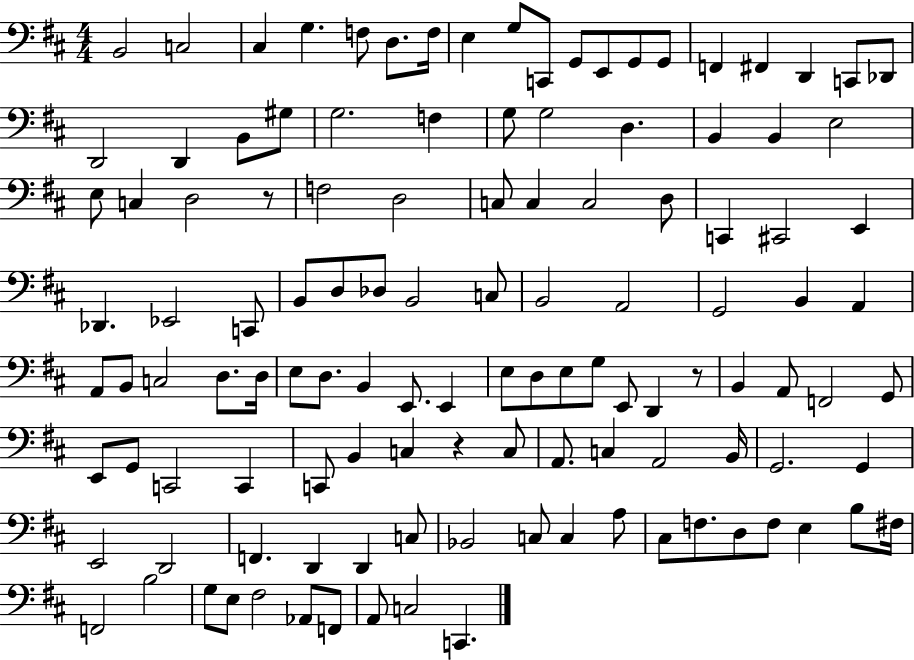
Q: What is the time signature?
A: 4/4